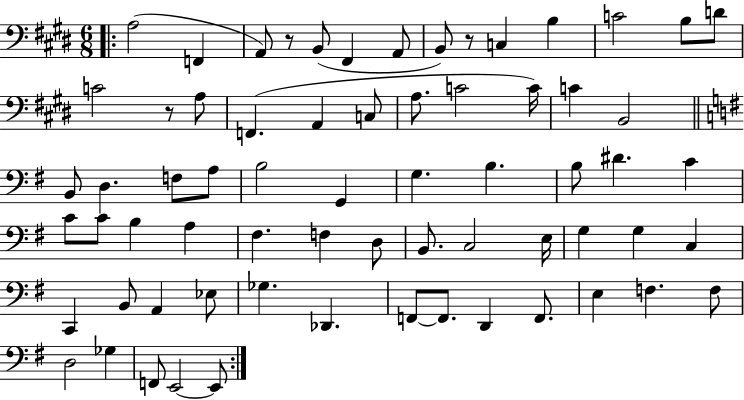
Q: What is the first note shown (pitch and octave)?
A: A3